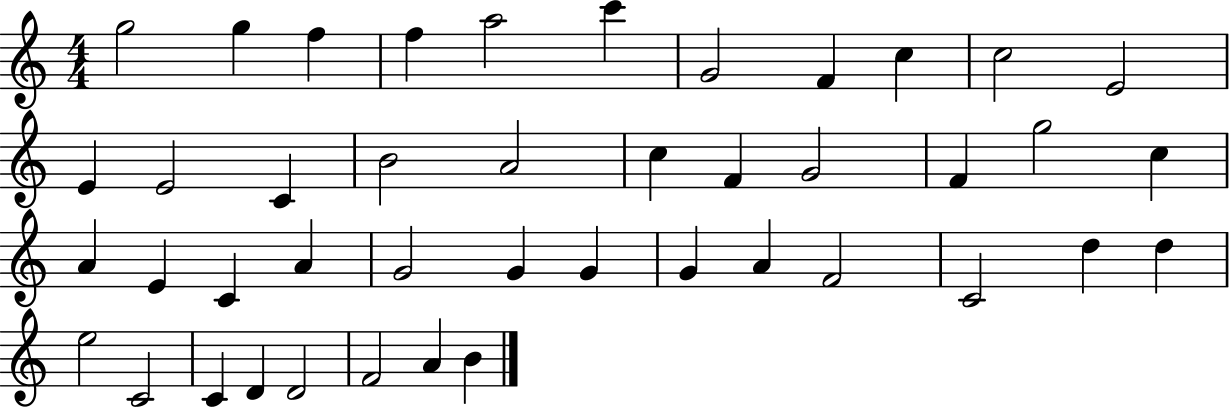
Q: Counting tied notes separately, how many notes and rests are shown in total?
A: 43